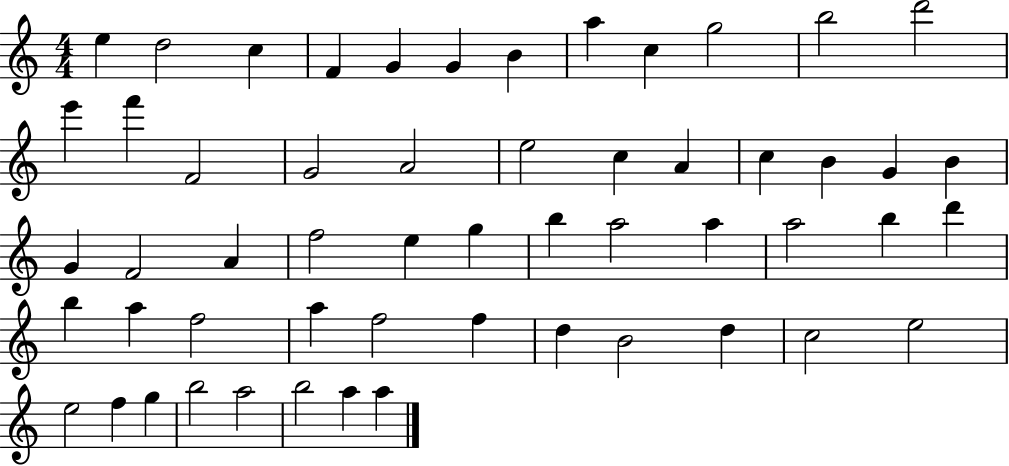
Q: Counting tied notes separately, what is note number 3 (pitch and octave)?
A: C5